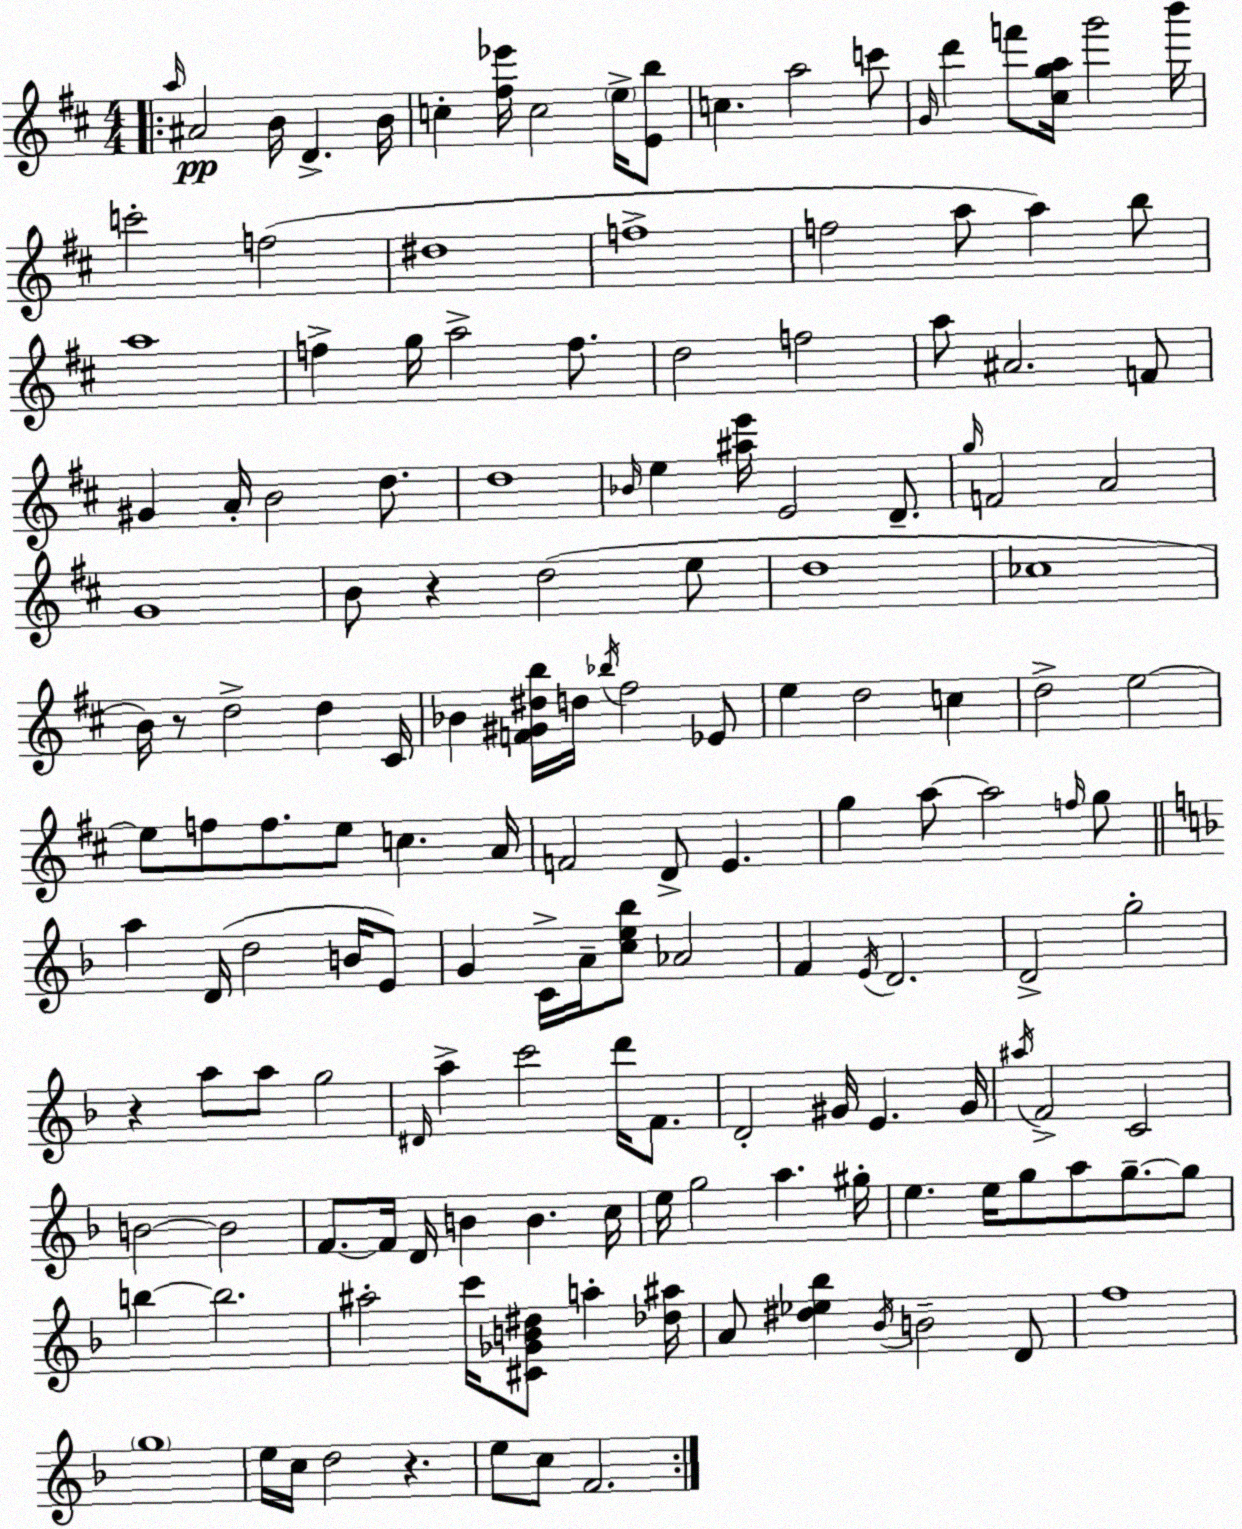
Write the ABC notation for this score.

X:1
T:
M:4/4
L:1/8
K:D
|: {a/2} !pp!^A4 B/2 !accent!D3 B/2 | .=c2 [f_e']/2 =c4 !accent!=e/2 [=Eb] | =c3 a4 =c' | {G/2} d'2 =f' [cga]/2 g'4 b'/2 |
.=c'4 (=f4 | ^d8 | !accent!=f8 | =f4 a a2) b |
a8 | !accent!=f2 g/2 !accent!a4 =f3/2 | d4 =f4 | a ^A6 =F |
^G2 .A/2 B4 d3/2 | d8 | {_B/2} e2 [^ae']/2 E4 !tenuto!D3/2 | {g/2} =F4 A4 |
G8 | B z2 (d4 e | d8 | _c8 |
B/2) z !accent!d4 d2 C/2 | _B2 [=F^G^d=b]/2 =d/2 {/_b/2} ^f4 _E | e2 d4 =c2 | !accent!d4 e4- |
e =f =f3/2 e =c3 A/2 | =F4 !accent!D E3 | g2 a- a4 {=f/2} g ||
K:F
a2 (D/2 d4 =B/2 E) | G2 !accent!C/2 !tenuto!A/2 [ceb] _A4 | F2 {/E/2} D6 | !accent!D4 .g4 |
z2 a a g4 | {^D/2} !accent!a2 c'4 =d'/2 F3/2 | .D4 ^G/2 E3 ^G/2 | {/^a/2} !accent!F4 C4 |
=B4- =B4 | F3/2- F/2 D/2 =B2 =B3 c/2 | e/2 g4 a3 .^g/2 | e3 e/2 g a !tenuto!g3/2- g |
=b2- =b6 | .^a4 c'/2 [^C_G=B^d] .=a2 [_d^a]/2 | A [^d_eb]2 {/B/2} !tenuto!=B4 =D | f8 |
g8 | e/2 c/2 d4 z3 | e c F6 :|